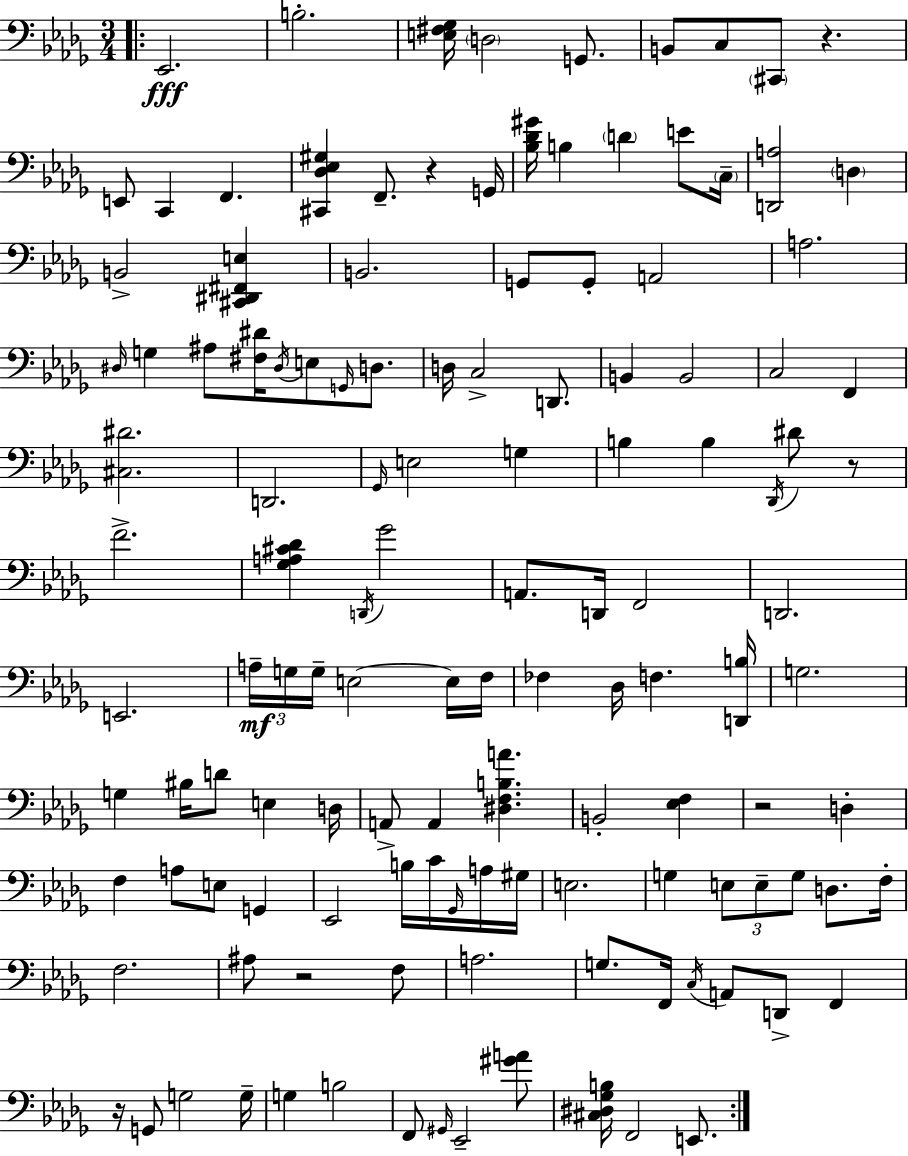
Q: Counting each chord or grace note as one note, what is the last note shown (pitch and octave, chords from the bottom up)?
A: E2